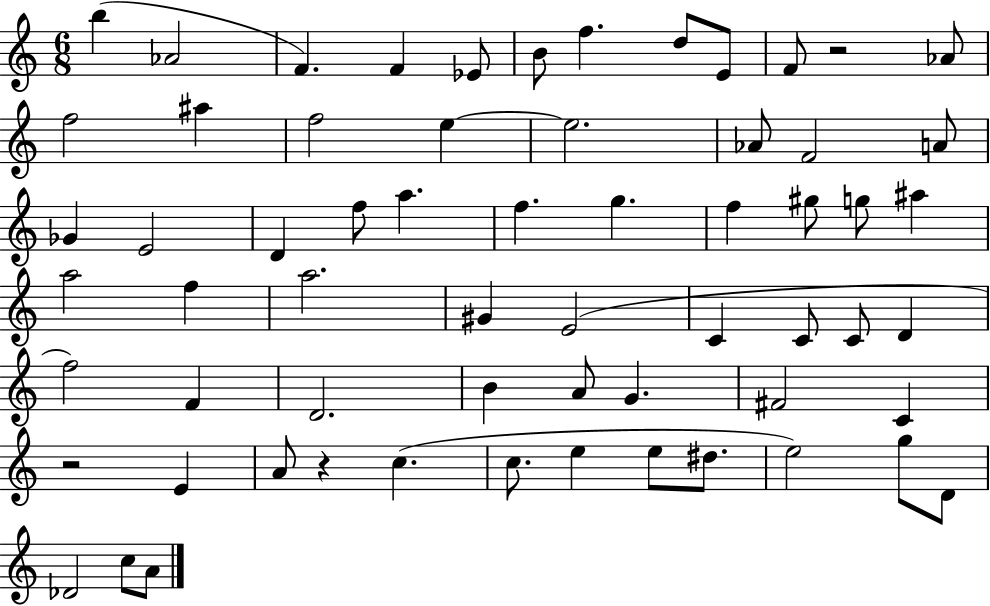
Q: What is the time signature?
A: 6/8